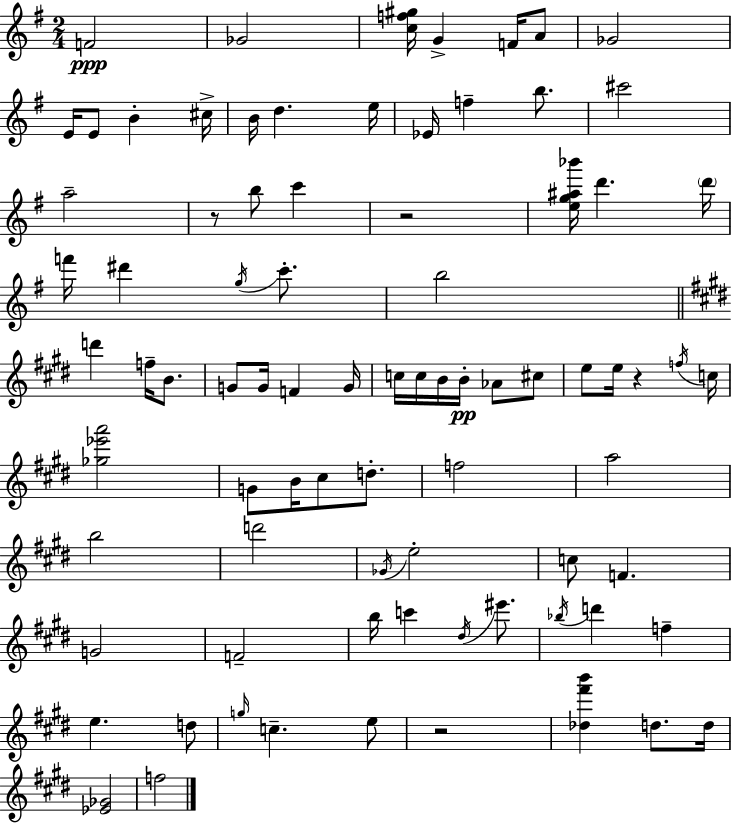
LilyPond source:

{
  \clef treble
  \numericTimeSignature
  \time 2/4
  \key e \minor
  f'2\ppp | ges'2 | <c'' f'' gis''>16 g'4-> f'16 a'8 | ges'2 | \break e'16 e'8 b'4-. cis''16-> | b'16 d''4. e''16 | ees'16 f''4-- b''8. | cis'''2 | \break a''2-- | r8 b''8 c'''4 | r2 | <e'' g'' ais'' bes'''>16 d'''4. \parenthesize d'''16 | \break f'''16 dis'''4 \acciaccatura { g''16 } c'''8.-. | b''2 | \bar "||" \break \key e \major d'''4 f''16-- b'8. | g'8 g'16 f'4 g'16 | c''16 c''16 b'16 b'16-.\pp aes'8 cis''8 | e''8 e''16 r4 \acciaccatura { f''16 } c''16 | \break <ges'' ees''' a'''>2 | g'8 b'16 cis''8 d''8.-. | f''2 | a''2 | \break b''2 | d'''2 | \acciaccatura { ges'16 } e''2-. | c''8 f'4. | \break g'2 | f'2-- | b''16 c'''4 \acciaccatura { dis''16 } eis'''8. | \acciaccatura { bes''16 } d'''4 f''4-- | \break e''4. d''8 | \grace { g''16 } c''4.-- e''8 | r2 | <des'' fis''' b'''>4 d''8. d''16 | \break <ees' ges'>2 | f''2 | \bar "|."
}